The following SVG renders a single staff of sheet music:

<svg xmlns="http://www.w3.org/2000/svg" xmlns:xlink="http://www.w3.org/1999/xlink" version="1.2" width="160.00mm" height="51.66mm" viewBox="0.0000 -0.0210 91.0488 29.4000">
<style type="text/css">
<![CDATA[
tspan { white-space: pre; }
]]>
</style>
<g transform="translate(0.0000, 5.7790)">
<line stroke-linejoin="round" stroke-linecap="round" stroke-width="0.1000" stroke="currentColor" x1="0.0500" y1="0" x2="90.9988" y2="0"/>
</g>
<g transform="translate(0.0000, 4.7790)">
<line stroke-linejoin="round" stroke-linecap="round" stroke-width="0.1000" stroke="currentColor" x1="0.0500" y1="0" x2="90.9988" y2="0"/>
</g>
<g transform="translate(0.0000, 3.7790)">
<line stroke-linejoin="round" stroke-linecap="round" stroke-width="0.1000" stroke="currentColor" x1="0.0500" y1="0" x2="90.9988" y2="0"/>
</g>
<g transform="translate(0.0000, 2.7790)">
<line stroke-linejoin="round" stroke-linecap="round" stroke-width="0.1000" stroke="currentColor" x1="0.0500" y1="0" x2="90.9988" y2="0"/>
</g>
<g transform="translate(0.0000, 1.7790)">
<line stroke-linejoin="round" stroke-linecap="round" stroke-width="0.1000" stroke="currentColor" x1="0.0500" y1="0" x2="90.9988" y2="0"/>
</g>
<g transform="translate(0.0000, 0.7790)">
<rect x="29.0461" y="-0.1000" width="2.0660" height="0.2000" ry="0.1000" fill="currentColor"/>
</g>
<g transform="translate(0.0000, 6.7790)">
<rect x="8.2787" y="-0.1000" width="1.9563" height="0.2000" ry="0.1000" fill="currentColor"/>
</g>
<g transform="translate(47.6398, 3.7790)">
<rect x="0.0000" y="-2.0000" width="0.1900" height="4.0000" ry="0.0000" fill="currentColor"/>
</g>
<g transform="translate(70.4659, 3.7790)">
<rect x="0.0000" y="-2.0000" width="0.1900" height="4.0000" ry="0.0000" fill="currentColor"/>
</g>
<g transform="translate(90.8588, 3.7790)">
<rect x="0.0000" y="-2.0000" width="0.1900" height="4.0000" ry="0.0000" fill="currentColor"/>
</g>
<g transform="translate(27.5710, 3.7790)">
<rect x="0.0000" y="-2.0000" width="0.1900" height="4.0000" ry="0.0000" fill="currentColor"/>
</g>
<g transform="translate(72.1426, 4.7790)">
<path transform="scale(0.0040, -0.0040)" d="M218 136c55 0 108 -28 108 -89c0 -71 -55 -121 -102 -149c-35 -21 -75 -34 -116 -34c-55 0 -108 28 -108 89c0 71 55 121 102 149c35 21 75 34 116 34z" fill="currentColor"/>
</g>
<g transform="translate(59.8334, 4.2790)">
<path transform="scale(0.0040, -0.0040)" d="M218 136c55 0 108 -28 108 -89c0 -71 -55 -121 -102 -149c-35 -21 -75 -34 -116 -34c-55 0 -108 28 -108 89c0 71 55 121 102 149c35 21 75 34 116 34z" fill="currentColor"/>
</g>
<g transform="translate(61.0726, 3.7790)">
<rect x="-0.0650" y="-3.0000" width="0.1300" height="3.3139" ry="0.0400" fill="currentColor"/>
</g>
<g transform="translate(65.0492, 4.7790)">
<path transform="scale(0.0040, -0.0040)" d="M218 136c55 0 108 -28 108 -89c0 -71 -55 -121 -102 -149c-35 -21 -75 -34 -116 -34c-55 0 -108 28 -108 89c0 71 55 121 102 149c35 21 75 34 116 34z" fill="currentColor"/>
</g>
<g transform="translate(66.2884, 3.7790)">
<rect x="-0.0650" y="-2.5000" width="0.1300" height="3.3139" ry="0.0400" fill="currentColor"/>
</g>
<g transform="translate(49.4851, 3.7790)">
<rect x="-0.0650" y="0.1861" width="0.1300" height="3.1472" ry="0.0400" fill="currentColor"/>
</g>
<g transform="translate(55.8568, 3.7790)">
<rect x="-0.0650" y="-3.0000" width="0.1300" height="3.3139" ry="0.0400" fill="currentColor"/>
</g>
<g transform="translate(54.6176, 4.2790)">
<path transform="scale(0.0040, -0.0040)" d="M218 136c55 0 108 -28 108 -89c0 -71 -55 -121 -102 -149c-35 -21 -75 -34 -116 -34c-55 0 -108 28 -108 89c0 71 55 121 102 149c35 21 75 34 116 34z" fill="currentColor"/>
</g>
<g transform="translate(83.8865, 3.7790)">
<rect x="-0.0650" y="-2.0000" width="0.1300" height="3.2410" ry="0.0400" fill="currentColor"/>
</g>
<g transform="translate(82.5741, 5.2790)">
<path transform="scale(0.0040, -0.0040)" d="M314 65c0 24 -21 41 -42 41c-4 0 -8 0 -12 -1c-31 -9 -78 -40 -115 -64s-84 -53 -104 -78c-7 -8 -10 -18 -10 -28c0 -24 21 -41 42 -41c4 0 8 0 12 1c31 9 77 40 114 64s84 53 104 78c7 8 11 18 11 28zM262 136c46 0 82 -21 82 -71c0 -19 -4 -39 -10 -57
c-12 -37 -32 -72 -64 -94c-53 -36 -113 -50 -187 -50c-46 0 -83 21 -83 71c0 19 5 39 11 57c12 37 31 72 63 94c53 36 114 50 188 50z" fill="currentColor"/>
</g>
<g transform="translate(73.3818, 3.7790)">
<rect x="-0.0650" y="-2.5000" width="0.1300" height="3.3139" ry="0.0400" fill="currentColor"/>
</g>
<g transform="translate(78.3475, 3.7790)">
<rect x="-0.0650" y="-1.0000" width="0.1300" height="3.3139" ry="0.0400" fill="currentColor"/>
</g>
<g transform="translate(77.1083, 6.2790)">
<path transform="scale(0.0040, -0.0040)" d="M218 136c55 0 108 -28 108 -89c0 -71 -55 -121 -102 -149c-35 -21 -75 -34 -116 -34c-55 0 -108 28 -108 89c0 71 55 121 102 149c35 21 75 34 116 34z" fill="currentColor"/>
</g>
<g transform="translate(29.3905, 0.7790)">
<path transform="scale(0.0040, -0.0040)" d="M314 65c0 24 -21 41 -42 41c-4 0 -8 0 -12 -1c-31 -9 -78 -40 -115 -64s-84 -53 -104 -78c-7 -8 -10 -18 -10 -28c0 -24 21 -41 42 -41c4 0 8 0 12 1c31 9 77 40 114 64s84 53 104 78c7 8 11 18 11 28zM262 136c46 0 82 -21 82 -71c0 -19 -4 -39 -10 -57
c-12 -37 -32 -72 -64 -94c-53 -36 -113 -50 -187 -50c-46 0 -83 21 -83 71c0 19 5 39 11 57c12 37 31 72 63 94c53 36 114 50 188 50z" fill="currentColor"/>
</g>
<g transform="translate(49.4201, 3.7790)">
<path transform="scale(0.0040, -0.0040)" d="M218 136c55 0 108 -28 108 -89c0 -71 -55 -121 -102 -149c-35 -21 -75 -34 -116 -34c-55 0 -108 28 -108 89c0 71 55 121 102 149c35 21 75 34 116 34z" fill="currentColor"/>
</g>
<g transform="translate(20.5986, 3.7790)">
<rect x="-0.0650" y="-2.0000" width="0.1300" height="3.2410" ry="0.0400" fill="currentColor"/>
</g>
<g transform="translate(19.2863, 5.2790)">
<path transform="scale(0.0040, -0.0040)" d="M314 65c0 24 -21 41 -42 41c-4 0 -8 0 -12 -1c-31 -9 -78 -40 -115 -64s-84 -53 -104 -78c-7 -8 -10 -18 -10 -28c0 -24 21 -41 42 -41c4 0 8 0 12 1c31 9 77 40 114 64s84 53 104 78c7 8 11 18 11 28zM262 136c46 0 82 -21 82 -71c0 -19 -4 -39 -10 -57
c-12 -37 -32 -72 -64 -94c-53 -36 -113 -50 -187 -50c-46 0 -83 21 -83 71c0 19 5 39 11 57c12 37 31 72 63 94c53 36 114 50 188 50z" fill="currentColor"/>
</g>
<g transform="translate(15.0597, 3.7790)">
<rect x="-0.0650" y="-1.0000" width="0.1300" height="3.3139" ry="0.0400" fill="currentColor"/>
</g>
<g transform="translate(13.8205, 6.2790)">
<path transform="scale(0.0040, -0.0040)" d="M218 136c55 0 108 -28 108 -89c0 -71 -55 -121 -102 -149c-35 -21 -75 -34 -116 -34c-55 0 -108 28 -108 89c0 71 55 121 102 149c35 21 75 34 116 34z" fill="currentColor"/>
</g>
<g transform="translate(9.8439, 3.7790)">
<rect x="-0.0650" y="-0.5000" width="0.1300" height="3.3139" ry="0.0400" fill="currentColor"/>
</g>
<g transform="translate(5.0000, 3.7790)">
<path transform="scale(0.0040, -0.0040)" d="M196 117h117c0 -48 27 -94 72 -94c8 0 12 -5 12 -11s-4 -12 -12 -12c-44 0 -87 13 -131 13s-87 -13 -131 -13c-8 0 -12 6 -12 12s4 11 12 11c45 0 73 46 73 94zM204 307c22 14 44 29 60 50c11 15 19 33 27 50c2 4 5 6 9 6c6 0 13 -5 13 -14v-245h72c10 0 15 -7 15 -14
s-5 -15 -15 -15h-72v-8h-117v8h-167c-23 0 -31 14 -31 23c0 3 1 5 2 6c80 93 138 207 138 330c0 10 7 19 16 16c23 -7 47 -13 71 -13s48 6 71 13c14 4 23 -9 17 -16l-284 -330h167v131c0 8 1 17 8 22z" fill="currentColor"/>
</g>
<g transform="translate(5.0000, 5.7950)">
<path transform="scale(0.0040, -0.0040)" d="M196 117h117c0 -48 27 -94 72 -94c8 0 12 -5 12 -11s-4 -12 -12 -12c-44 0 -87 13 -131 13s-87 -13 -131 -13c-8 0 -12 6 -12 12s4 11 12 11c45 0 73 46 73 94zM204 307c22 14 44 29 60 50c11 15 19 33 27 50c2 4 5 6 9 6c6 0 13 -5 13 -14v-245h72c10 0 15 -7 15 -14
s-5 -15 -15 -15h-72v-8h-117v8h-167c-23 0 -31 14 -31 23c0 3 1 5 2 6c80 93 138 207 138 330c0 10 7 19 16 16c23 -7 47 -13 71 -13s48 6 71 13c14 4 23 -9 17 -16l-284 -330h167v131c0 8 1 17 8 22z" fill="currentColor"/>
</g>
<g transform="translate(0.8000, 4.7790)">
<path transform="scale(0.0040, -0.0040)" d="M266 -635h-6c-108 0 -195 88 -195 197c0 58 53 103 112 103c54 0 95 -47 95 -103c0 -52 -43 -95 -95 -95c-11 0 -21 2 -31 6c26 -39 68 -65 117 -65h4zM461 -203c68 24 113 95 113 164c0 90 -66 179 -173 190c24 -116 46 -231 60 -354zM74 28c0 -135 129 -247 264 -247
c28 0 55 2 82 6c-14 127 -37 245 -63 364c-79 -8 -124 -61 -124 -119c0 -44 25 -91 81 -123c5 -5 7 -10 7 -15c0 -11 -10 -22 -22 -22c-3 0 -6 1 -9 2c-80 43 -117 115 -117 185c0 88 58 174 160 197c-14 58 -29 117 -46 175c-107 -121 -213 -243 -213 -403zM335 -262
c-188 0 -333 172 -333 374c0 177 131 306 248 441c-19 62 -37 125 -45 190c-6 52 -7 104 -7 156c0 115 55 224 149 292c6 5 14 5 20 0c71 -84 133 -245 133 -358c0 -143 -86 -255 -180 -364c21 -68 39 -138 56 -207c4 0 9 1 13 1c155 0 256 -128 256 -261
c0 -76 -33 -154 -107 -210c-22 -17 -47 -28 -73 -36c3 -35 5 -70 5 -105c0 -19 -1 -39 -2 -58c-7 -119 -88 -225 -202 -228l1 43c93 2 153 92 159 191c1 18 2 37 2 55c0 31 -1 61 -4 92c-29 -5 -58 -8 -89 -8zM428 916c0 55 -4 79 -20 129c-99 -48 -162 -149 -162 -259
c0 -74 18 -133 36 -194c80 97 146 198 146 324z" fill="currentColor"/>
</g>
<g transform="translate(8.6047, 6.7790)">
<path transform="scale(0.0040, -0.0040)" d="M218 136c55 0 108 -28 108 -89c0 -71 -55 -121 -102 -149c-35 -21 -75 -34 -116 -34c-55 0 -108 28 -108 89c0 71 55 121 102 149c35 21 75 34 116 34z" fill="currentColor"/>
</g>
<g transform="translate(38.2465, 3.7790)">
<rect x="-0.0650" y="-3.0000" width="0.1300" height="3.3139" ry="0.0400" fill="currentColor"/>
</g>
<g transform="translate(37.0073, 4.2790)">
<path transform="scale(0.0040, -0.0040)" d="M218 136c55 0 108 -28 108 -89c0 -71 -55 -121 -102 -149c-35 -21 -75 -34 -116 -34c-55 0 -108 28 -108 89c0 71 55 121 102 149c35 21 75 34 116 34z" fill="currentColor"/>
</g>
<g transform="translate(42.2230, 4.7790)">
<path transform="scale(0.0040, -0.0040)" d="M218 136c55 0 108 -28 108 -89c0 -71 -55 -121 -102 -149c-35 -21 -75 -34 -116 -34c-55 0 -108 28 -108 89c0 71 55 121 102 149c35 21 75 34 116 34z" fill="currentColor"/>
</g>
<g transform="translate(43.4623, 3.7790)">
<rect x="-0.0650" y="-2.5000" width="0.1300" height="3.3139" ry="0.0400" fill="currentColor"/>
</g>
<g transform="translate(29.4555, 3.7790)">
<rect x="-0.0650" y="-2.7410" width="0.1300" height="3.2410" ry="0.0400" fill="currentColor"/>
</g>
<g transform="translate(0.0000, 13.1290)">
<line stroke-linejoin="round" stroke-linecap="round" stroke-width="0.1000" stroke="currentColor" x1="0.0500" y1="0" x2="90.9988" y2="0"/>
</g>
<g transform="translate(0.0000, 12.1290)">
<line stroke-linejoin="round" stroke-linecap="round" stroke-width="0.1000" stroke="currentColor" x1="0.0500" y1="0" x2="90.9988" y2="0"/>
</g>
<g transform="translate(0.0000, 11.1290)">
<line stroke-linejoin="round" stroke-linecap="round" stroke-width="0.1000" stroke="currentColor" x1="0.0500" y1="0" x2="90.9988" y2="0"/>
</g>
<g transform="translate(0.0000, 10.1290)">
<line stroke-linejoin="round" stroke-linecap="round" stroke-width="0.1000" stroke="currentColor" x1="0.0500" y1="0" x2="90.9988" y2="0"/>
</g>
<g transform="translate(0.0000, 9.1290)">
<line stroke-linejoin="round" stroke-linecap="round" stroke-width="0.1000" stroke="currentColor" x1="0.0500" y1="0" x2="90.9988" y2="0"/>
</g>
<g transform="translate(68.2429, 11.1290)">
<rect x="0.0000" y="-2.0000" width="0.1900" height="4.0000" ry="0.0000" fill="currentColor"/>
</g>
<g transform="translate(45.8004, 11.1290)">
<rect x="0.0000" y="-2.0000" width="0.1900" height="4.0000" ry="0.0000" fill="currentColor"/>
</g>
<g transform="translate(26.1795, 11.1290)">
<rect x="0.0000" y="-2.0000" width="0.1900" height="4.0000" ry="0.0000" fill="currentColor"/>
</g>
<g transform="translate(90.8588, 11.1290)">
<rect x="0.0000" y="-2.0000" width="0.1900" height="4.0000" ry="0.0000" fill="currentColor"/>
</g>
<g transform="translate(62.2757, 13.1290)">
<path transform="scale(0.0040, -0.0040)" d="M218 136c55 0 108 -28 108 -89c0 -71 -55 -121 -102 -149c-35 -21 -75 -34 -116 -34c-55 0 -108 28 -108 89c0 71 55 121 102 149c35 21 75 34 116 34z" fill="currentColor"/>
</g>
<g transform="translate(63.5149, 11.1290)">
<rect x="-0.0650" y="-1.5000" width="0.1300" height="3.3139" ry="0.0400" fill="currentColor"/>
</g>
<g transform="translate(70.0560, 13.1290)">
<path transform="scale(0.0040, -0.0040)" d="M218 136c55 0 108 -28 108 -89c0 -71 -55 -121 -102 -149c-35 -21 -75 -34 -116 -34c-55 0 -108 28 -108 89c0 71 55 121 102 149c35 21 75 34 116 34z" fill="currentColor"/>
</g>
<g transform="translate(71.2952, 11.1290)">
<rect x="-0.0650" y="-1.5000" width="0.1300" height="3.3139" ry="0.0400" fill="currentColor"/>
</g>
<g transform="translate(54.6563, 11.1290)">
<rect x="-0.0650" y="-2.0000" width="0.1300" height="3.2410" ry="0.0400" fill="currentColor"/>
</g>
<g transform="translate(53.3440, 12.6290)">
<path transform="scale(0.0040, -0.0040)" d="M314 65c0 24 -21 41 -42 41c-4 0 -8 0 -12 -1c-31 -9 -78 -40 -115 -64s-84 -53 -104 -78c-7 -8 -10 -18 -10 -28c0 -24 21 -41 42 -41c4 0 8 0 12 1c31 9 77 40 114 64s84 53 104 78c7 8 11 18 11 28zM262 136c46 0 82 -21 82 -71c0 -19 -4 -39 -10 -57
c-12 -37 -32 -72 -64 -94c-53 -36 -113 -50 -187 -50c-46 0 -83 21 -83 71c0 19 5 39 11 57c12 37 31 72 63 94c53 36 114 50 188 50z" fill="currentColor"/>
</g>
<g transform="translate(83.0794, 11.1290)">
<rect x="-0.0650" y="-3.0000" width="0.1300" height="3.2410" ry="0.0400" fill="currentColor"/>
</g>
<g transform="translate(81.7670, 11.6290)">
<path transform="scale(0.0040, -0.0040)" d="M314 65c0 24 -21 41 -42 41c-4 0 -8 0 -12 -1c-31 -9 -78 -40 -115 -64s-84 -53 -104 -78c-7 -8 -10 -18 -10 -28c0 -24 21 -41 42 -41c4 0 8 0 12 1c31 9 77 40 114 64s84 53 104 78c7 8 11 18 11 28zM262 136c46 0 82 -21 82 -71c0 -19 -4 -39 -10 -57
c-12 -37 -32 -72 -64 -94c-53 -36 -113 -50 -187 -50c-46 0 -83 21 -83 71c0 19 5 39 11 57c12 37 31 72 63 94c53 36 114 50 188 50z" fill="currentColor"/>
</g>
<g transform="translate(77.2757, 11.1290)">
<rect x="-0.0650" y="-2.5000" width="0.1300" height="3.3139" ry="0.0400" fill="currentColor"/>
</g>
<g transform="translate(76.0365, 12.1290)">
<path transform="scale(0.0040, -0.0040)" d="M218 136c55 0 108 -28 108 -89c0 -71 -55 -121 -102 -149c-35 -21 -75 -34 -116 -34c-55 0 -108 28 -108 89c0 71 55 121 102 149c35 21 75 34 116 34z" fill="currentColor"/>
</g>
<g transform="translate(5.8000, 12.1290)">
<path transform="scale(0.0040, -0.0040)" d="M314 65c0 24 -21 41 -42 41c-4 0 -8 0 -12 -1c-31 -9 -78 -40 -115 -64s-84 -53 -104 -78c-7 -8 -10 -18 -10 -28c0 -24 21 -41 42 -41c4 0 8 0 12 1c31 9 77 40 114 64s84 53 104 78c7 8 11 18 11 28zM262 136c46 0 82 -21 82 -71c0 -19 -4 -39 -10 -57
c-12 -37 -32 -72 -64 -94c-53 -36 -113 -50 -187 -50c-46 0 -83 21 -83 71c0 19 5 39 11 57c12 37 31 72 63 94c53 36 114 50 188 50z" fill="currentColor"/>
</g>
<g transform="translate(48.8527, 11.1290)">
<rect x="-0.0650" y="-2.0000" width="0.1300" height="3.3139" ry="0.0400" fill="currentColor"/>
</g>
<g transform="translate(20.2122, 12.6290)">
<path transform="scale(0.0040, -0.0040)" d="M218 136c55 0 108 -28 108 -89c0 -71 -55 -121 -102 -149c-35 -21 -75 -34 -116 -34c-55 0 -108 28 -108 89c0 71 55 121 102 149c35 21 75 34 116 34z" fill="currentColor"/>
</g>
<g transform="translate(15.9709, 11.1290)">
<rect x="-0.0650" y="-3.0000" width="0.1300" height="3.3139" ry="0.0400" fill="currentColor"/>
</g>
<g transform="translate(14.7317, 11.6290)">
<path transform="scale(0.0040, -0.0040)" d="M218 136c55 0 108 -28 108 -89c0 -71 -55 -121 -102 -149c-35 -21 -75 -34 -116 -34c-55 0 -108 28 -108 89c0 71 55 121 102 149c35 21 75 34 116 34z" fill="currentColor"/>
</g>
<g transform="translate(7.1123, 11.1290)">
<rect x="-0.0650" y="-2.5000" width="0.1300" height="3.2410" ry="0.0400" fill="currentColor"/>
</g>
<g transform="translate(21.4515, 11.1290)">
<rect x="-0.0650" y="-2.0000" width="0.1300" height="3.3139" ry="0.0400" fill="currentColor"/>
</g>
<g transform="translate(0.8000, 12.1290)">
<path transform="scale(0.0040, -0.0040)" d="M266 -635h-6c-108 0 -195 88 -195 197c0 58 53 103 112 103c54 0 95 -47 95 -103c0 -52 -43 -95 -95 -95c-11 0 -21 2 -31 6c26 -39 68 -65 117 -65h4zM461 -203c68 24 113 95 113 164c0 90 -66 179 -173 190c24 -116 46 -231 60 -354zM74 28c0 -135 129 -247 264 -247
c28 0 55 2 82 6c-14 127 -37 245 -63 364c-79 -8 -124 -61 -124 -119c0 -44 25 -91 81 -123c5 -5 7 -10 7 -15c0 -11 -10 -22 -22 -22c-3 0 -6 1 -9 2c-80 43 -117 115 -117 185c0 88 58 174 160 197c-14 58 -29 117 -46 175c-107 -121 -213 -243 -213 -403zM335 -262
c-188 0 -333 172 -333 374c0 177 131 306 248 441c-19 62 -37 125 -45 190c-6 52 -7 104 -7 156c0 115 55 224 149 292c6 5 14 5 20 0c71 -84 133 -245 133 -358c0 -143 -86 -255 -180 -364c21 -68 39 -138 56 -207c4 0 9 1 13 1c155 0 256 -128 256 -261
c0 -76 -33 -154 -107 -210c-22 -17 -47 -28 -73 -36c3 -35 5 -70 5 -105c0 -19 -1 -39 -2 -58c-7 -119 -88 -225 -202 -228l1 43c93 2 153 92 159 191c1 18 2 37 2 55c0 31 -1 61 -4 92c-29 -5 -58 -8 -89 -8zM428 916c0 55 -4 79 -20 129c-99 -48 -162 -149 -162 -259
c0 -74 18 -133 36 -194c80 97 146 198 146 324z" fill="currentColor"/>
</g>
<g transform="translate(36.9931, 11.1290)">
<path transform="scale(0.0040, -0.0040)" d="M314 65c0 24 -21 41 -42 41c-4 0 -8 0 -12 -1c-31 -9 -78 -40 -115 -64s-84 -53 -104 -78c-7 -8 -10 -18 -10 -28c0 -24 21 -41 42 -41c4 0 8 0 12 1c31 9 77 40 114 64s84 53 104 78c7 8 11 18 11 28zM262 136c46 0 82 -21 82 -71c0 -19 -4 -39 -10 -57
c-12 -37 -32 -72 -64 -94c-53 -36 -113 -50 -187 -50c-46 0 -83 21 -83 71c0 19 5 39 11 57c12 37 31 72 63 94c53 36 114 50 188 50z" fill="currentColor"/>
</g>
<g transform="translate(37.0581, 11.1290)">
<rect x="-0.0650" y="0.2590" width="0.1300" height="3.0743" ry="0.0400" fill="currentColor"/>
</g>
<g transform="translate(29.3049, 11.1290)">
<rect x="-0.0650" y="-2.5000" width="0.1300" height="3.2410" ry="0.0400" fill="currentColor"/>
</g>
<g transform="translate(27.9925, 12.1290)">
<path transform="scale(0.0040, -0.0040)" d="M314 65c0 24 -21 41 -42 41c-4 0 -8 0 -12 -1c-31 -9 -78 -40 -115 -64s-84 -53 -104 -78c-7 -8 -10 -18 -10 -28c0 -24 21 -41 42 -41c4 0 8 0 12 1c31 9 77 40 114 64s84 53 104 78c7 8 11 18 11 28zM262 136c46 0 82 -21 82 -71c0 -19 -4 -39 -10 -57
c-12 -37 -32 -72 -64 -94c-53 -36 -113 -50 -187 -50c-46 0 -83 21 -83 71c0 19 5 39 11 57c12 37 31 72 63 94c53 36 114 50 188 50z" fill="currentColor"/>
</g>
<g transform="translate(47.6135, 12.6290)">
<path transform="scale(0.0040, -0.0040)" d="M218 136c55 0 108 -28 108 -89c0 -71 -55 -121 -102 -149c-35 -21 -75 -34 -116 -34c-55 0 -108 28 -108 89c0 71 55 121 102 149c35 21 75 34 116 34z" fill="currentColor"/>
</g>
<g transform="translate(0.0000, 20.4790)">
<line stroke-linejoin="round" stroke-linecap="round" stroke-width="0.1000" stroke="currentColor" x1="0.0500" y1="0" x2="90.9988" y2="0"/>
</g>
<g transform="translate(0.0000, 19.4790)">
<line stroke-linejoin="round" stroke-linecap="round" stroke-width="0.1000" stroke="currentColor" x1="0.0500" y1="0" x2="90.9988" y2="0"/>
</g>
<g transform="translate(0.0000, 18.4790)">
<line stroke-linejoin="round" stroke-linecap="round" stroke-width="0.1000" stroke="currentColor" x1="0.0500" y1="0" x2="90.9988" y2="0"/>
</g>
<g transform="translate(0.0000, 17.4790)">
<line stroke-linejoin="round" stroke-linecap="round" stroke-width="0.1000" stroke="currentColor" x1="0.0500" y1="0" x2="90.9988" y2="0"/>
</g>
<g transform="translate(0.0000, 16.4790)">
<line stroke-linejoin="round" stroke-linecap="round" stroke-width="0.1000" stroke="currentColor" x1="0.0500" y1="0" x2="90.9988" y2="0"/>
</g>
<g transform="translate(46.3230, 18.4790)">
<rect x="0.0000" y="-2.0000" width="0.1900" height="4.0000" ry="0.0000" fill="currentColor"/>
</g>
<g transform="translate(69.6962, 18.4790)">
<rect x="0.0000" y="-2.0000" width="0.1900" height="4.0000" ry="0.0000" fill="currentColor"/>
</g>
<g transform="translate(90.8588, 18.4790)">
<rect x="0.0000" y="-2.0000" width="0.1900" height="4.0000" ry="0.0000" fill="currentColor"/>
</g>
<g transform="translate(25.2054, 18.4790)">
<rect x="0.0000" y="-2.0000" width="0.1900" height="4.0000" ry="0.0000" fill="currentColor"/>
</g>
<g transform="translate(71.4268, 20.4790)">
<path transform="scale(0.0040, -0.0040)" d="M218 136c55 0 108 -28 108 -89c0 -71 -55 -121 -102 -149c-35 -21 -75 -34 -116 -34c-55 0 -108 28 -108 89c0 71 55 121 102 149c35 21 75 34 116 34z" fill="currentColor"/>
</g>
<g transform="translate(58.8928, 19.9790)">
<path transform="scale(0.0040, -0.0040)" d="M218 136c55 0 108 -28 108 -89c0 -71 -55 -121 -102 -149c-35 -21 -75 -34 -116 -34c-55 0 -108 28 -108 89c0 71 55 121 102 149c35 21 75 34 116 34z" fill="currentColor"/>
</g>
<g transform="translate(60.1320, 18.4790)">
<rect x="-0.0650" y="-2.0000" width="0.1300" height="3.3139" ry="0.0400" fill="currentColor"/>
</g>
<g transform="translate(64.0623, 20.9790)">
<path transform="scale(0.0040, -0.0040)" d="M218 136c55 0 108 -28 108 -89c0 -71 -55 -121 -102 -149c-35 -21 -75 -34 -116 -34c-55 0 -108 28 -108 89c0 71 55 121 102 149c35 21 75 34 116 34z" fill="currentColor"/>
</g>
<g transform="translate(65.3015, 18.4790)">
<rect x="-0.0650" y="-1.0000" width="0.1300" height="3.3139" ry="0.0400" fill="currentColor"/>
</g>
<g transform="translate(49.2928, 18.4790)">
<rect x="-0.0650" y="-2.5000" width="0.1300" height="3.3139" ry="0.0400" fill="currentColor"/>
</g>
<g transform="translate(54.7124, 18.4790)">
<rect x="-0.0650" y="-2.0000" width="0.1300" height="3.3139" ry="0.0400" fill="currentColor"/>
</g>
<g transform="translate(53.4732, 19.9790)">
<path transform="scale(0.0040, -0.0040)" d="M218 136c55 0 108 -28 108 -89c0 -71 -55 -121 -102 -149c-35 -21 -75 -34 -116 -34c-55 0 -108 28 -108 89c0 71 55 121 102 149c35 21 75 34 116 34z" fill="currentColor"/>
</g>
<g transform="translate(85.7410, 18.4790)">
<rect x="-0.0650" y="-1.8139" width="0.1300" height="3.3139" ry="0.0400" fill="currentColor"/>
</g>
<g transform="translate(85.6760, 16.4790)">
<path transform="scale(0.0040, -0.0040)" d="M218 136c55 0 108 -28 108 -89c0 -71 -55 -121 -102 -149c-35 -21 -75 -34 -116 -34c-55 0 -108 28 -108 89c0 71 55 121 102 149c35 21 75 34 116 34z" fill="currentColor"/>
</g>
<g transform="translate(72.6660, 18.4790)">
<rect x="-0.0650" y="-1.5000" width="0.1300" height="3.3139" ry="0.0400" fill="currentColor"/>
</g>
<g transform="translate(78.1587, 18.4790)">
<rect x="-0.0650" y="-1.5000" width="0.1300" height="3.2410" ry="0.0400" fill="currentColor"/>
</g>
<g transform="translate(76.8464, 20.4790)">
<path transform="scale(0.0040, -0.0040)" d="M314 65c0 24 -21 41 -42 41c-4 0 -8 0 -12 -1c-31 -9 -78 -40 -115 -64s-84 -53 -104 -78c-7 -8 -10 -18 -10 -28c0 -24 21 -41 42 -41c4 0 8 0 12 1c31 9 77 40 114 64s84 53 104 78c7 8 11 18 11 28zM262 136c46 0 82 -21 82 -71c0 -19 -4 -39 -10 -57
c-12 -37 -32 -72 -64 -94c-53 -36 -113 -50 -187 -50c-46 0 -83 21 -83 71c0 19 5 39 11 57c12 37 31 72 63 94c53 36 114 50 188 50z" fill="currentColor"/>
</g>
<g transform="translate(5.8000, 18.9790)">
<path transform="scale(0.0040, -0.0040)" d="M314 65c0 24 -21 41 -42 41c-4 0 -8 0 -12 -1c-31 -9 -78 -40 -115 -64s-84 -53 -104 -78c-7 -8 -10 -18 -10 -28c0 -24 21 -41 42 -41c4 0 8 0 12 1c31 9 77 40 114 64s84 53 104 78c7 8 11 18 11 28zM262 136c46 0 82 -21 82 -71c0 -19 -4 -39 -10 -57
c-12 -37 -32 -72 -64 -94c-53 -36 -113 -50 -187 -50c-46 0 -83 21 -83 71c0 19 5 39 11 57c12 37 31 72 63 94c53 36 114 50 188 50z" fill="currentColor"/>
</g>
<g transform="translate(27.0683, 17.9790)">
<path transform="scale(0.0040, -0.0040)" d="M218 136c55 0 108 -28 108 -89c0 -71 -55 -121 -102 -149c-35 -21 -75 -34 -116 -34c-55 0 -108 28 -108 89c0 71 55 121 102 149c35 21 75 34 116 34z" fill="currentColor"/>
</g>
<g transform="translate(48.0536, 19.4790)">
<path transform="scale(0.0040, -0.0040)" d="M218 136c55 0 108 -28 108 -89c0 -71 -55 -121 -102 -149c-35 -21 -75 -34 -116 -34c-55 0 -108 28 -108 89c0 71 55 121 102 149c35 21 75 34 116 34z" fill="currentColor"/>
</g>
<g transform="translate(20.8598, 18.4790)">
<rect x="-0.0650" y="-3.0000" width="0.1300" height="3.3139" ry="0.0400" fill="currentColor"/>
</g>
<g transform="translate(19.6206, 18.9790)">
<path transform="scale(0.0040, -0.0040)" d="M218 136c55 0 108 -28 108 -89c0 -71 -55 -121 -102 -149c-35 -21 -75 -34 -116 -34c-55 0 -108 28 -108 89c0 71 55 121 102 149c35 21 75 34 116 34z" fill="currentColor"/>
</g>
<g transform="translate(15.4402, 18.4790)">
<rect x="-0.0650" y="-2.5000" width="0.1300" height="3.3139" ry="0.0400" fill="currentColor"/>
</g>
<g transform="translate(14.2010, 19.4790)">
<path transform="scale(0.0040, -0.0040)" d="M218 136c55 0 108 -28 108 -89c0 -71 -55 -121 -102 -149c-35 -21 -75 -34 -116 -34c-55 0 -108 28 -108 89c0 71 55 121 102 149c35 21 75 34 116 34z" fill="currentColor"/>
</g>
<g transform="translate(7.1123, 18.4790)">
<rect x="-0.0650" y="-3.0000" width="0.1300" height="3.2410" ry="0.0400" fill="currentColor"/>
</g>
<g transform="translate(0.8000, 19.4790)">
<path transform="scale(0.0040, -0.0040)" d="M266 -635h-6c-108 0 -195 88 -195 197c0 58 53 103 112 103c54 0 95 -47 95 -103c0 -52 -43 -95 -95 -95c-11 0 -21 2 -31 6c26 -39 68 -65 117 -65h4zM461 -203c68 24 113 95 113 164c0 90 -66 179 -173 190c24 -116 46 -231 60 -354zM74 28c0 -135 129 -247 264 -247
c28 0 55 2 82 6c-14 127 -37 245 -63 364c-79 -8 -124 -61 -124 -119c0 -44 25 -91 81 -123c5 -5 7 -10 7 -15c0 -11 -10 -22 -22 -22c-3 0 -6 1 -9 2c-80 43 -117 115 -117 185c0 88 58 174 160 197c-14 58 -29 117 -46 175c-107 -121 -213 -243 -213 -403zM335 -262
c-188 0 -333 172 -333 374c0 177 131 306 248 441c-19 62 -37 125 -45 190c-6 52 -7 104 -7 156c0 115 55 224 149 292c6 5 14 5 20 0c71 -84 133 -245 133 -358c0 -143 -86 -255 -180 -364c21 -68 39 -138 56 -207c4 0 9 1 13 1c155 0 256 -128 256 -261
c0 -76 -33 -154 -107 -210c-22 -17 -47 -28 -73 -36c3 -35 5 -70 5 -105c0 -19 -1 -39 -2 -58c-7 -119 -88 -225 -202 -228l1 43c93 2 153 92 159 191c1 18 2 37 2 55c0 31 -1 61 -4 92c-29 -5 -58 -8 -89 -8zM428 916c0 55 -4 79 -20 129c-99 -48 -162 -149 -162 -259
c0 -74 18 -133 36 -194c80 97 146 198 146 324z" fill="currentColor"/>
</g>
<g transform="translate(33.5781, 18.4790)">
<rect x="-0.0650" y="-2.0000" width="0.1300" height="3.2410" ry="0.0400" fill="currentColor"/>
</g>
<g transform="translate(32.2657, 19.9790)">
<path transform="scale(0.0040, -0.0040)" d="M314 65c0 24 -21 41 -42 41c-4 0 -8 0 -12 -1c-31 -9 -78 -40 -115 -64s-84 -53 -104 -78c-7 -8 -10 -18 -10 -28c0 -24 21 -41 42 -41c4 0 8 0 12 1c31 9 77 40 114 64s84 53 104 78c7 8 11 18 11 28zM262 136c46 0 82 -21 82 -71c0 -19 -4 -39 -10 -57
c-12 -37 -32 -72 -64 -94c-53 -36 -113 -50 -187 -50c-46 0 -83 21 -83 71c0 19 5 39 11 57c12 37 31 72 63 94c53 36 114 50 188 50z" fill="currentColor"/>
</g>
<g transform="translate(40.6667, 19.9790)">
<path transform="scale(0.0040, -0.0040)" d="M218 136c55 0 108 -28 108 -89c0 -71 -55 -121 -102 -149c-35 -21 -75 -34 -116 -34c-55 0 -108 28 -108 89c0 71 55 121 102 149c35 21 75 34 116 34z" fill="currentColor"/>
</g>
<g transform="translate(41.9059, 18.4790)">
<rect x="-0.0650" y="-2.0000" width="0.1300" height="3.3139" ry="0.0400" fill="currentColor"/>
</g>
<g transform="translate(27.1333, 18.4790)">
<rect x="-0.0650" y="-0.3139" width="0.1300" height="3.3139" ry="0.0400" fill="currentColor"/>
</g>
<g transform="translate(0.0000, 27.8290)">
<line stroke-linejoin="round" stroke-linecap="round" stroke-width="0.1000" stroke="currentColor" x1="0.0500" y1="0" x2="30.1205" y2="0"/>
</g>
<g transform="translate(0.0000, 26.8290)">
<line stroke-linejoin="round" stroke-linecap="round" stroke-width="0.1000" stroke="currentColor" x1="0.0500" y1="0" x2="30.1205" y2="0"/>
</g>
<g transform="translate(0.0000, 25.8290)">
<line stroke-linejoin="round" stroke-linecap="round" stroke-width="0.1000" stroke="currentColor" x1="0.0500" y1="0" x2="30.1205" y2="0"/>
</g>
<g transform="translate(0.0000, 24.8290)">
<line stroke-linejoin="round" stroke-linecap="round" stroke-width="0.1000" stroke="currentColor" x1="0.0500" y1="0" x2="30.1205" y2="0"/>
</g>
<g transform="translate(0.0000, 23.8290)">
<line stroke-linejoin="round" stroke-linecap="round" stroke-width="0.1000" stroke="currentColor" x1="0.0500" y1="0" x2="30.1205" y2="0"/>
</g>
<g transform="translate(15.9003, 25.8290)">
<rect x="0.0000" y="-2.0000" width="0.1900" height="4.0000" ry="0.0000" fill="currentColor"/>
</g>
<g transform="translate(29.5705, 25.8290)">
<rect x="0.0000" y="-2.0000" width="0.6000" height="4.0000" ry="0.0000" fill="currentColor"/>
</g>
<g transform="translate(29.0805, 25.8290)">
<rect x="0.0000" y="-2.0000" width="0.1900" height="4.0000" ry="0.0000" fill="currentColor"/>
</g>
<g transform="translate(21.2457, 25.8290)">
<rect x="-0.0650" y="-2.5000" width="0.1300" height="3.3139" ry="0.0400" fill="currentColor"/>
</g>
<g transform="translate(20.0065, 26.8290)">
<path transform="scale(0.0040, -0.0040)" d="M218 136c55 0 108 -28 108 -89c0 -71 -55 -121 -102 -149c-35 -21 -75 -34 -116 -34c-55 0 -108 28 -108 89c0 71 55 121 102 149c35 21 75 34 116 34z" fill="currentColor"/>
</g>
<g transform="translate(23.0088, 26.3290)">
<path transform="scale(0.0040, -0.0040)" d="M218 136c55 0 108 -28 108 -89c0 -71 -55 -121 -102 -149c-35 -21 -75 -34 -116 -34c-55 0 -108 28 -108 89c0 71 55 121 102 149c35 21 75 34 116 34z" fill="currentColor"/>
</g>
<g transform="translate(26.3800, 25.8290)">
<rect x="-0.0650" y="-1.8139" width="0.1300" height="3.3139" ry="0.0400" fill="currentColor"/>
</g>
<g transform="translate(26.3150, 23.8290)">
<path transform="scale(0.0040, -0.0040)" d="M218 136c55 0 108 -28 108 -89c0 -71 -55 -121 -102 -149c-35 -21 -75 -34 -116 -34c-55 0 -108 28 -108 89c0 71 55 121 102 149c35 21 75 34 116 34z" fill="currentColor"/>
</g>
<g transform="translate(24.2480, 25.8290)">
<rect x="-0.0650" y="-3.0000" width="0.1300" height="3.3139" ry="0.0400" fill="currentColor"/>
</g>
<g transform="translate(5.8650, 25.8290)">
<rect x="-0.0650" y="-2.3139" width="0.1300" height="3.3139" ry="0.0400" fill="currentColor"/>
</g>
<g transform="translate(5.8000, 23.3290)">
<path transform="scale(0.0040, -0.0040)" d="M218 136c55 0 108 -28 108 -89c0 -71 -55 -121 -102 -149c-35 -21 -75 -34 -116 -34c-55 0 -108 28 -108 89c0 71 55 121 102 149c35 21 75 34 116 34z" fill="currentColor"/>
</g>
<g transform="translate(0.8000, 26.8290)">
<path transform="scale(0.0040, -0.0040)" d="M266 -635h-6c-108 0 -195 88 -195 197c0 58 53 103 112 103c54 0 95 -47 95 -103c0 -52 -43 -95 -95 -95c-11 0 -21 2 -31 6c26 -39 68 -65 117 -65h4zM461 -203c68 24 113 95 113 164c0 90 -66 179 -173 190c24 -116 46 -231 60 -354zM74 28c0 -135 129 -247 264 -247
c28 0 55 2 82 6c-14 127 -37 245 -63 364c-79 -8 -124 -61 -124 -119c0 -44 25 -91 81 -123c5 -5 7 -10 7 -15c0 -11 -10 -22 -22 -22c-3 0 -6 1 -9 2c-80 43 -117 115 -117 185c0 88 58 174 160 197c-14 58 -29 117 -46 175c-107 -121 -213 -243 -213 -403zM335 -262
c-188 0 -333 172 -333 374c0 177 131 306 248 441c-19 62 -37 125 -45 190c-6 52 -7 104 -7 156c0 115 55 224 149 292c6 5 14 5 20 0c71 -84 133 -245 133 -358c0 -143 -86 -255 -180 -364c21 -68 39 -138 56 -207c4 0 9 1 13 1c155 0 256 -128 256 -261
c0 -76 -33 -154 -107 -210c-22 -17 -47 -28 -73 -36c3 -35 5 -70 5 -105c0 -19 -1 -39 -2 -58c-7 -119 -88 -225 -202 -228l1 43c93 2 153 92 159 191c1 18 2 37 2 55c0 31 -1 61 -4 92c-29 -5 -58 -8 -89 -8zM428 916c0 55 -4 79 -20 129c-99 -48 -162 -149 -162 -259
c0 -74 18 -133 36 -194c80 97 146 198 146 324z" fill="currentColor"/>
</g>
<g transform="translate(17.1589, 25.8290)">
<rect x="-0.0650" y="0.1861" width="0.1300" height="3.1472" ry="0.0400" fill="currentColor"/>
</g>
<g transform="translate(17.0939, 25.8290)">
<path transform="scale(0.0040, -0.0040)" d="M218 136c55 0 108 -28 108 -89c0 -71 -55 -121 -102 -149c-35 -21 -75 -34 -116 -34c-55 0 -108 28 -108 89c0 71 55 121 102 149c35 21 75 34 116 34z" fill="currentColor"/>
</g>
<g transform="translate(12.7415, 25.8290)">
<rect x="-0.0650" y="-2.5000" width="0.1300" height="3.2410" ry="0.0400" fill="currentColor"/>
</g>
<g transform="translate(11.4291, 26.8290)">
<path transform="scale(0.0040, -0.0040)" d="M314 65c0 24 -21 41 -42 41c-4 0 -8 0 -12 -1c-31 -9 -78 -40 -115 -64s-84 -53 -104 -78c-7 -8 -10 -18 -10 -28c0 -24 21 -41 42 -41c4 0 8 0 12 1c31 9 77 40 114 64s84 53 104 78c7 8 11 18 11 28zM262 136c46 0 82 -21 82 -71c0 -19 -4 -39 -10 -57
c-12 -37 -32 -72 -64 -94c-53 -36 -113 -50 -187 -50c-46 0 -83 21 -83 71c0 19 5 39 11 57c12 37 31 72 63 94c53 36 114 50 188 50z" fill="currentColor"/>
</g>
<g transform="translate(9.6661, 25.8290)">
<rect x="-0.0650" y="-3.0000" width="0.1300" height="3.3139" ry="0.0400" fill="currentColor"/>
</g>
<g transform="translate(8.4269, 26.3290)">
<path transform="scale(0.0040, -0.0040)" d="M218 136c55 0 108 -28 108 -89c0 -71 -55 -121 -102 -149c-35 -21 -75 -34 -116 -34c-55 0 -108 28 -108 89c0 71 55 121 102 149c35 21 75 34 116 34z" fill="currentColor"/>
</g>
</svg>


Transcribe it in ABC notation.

X:1
T:
M:4/4
L:1/8
K:C
C2 D2 F4 | a4 A2 G2 | B2 A2 A2 G2 | G2 D2 F4 |
G4 A2 F2 | G4 B4 | F2 F4 E2 | E2 G2 A4 |
A4 G2 A2 | c2 F4 F2 | G2 F2 F2 D2 | E2 E4 f2 |
g2 A2 G4 | B2 G2 A2 f2 |]